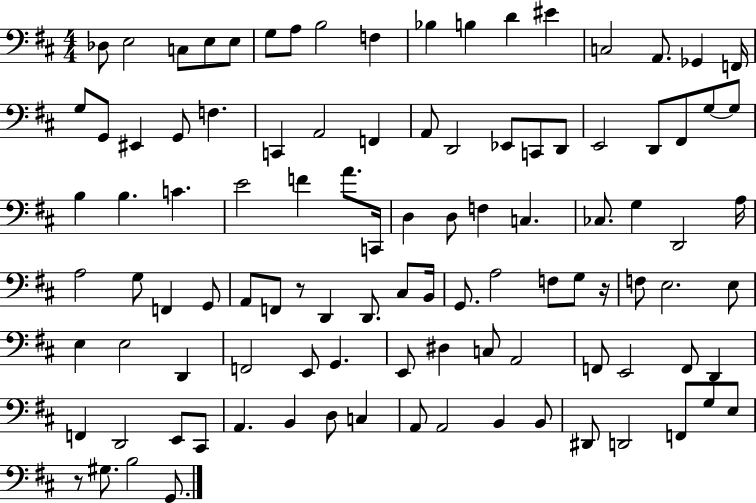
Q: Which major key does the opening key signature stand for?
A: D major